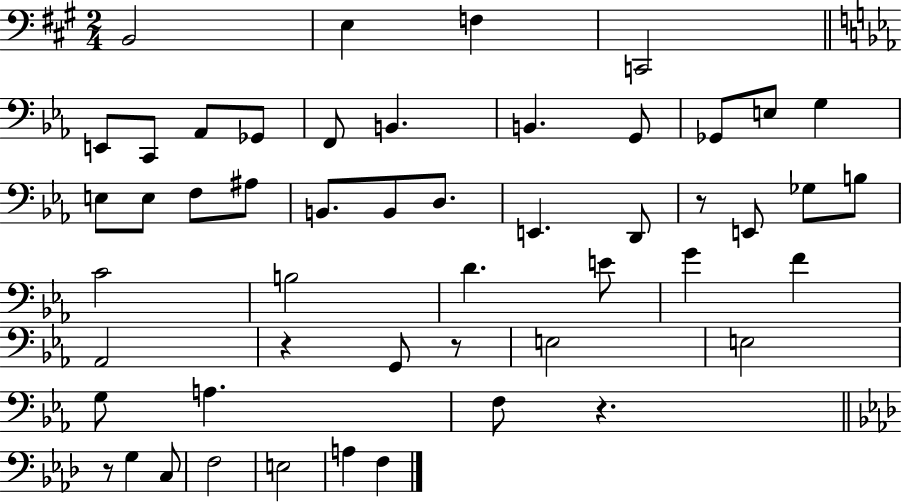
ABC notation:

X:1
T:
M:2/4
L:1/8
K:A clef=bass
B,,4 | E,2 =F,2 | =C,,4 ||
K:Eb clef=bass
=E,, C,, A,, _G,, | F,, =B,,3 | =B,,3 G,, | _G,, =E, =G,2 |
=E, =E, F, ^A, | =B,,3/2 =B,, D,3/2 | =E,,3 D,, | z =E,, _G, =B, |
C4 | =B,4 | D3 =E | G2 F2 |
A,,4 | z2 G,, z | =E,4 | =E,4 |
G, =A,3 | F, z3 ||
K:Ab clef=bass
z G,2 C, | F,4 | =E,4 | =A,2 F,2 |]